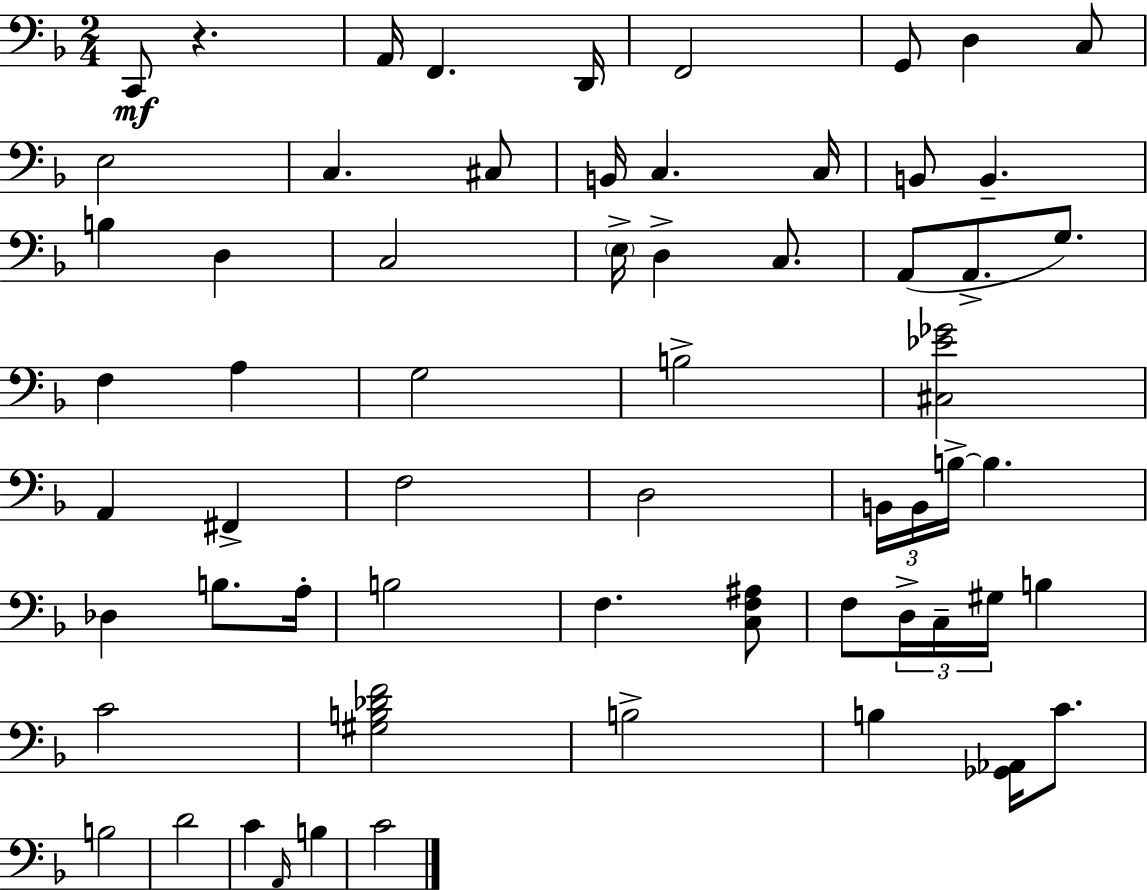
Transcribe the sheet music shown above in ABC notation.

X:1
T:
M:2/4
L:1/8
K:Dm clef=bass
!mf!C,, z3 | A,,/2 F,,3 D,,/2 | F,,4 | G,, D,2 C, |
E,4 | C,3 ^C, | =B,,/2 C,3 C,/2 | =B,, !tenuto!=B,,3 |
=B,2 D,2 | C,4 | !accent!E,/2 !accent!D,2 C,3/2 | (A,, !accent!A,,3/2 G,3/2) |
F,2 A,2 | G,4 | !accent!=B,4 | [^C,_E_G]4 |
A,,2 !accent!^F,,2 | F,4 | D,4 | (3=B,,/2 =B,,/2 !accent!=B,/2- =B,3 |
_D,2 =B,3/2 .A,/2 | =B,4 | F,3 [C,F,^A,] | F, (3!accent!D,/2 !tenuto!C,/2 ^G,/2 =B,2 |
C4 | [^G,=B,_DF]4 | !accent!=B,4 | =B,2 [_G,,_A,,]/2 C3/2 |
=B,4 | D4 | C2 {A,,/2} =B,2 | C4 |]